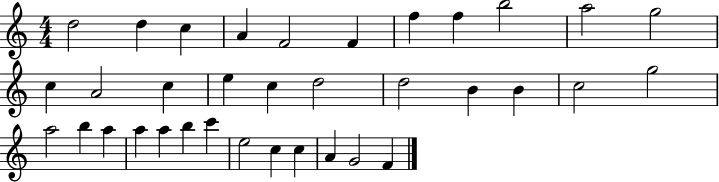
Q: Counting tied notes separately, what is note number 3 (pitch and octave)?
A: C5